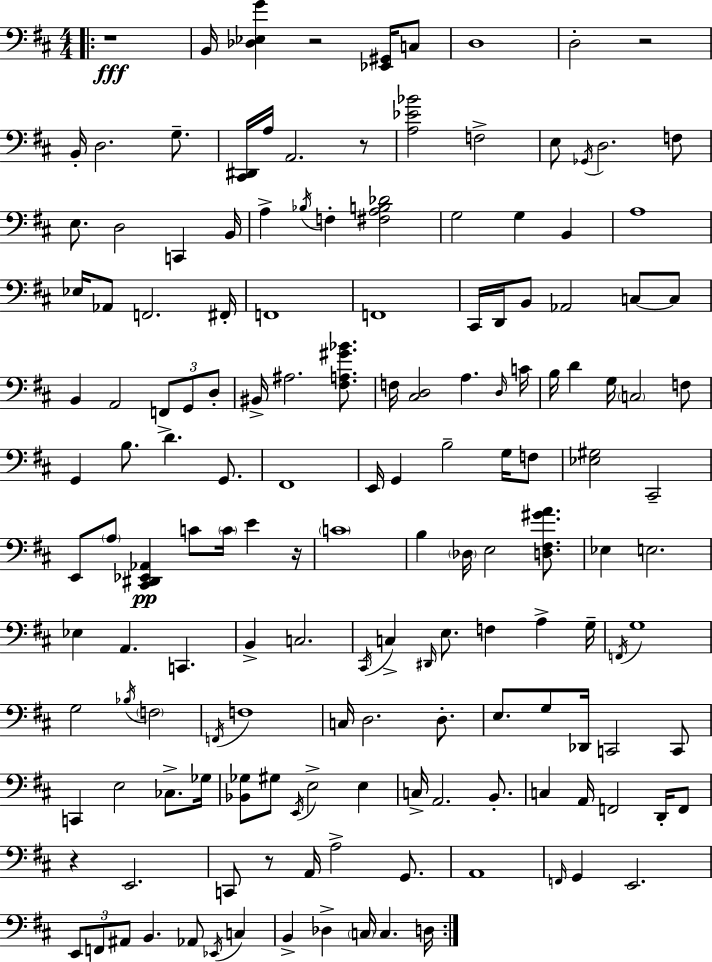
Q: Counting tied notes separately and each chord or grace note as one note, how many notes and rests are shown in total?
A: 157